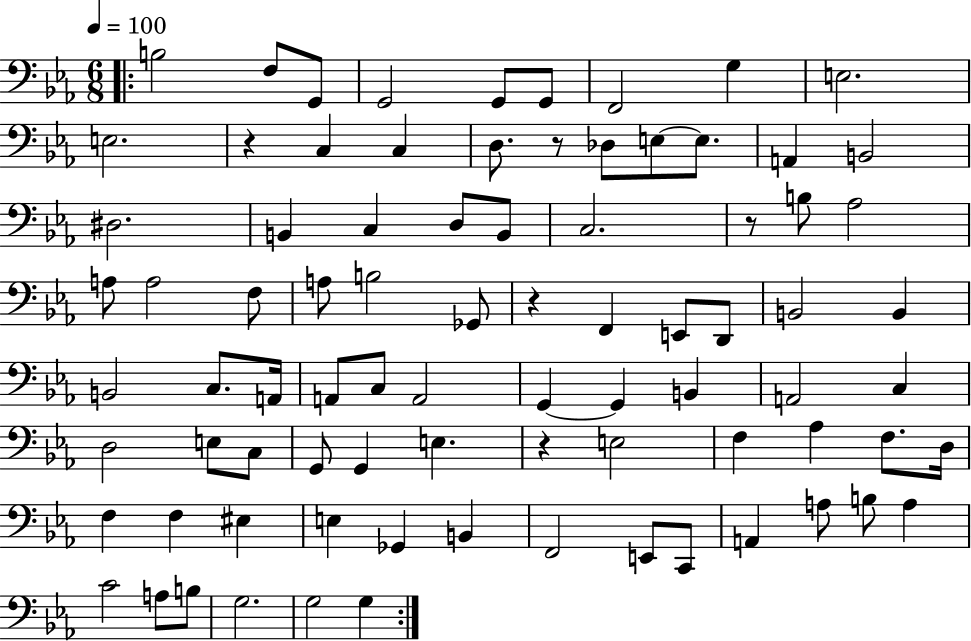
X:1
T:
M:6/8
L:1/8
Q:1/4=100
K:Eb clef=bass
|: =B,4 F, G,, | G,,4 G,, G,, | F,,4 G,2 | =E,6 |
=E,6 | z2 C,2 C,2 | D,3/2 z _D, =E,- =E,3/2 | =A,,2 =B,,4 |
^D,6 | =B,,2 C,2 D, =B,, | C,6 | z =B, A,4 |
=A, =A,4 F, | =A, =B,4 _G,, | z2 F,,2 =E,, D,, | =B,,4 =B,,2 |
=B,,4 C,3/2 =A,,/2 | =A,, C, =A,,4 | G,,2- G,,2 =B,,2 | =A,,4 C,2 |
D,4 =E, C, | G,, G,,2 =E,3 | z2 =E,4 | F,2 A,2 F,3/2 D,/2 |
F,2 F,2 ^E,2 | =E,2 _G,,2 =B,,2 | F,,4 =E,, C,, | =A,,2 =A, =B, =A,2 |
C4 =A, =B, | G,6 | G,4 G,2 :|